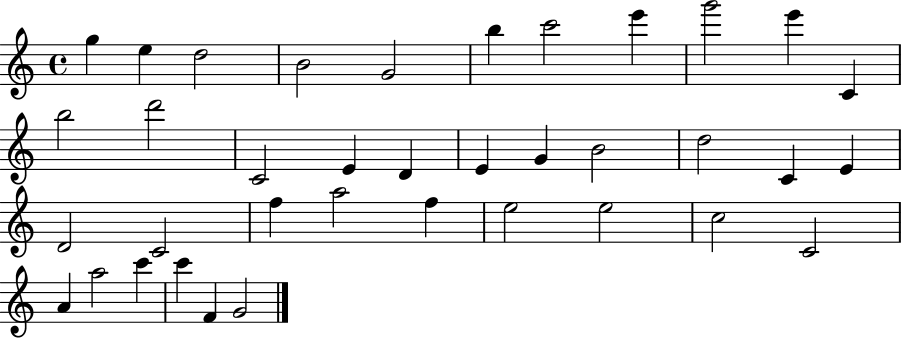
{
  \clef treble
  \time 4/4
  \defaultTimeSignature
  \key c \major
  g''4 e''4 d''2 | b'2 g'2 | b''4 c'''2 e'''4 | g'''2 e'''4 c'4 | \break b''2 d'''2 | c'2 e'4 d'4 | e'4 g'4 b'2 | d''2 c'4 e'4 | \break d'2 c'2 | f''4 a''2 f''4 | e''2 e''2 | c''2 c'2 | \break a'4 a''2 c'''4 | c'''4 f'4 g'2 | \bar "|."
}